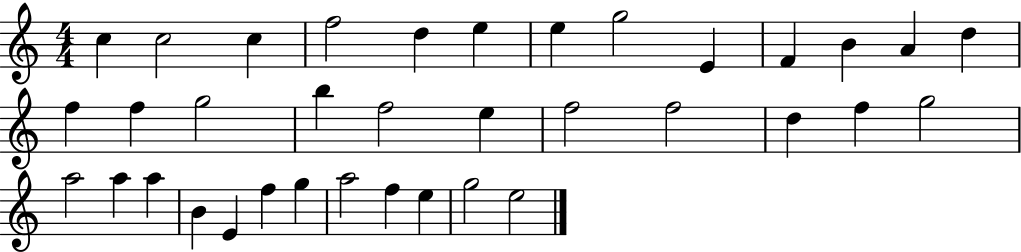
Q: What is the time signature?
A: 4/4